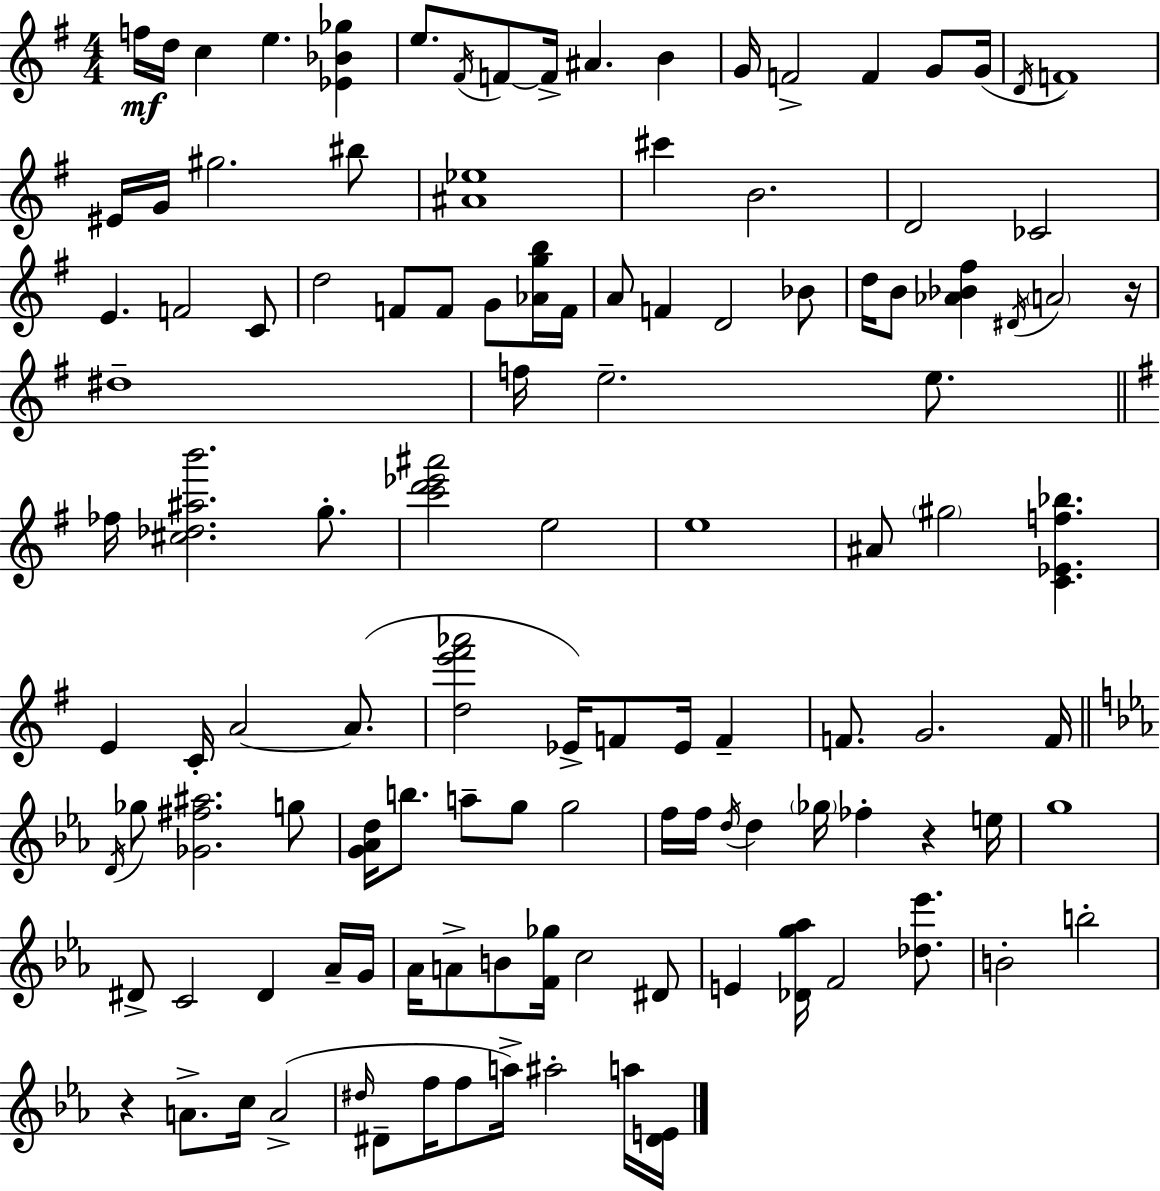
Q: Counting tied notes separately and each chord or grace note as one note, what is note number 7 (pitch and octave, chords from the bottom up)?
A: F#4